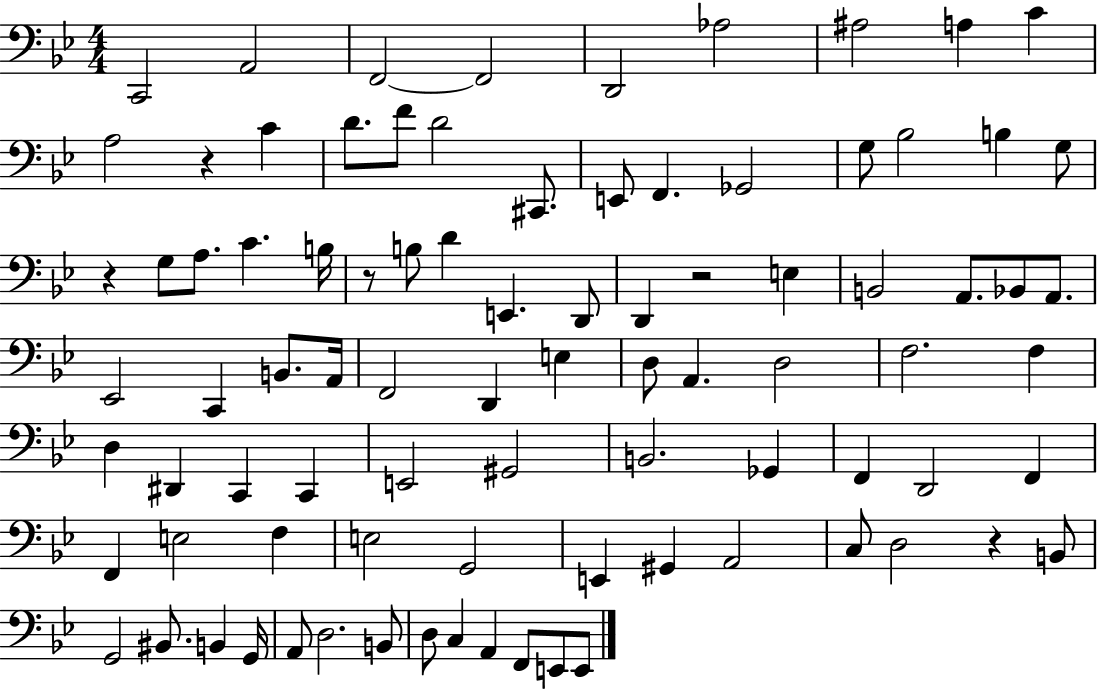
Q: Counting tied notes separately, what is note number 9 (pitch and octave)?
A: C4